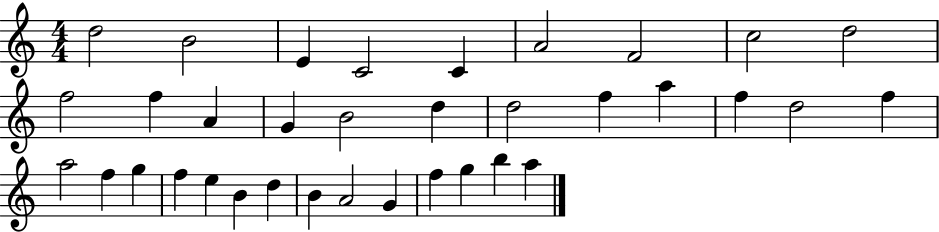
X:1
T:
M:4/4
L:1/8
K:C
d4 B4 | E2 C4 C2 | A4 F4 | c4 d4 |
f4 f2 A2 | G2 B4 d2 | d4 f2 a2 | f2 d4 f2 |
a4 f2 g2 | f2 e2 B2 d2 | B2 A4 G2 | f2 g2 b2 a2 |]